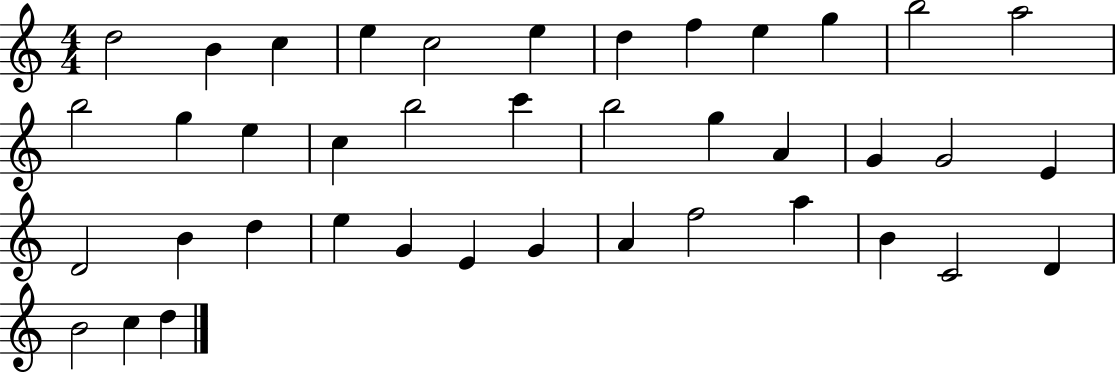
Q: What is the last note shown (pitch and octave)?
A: D5